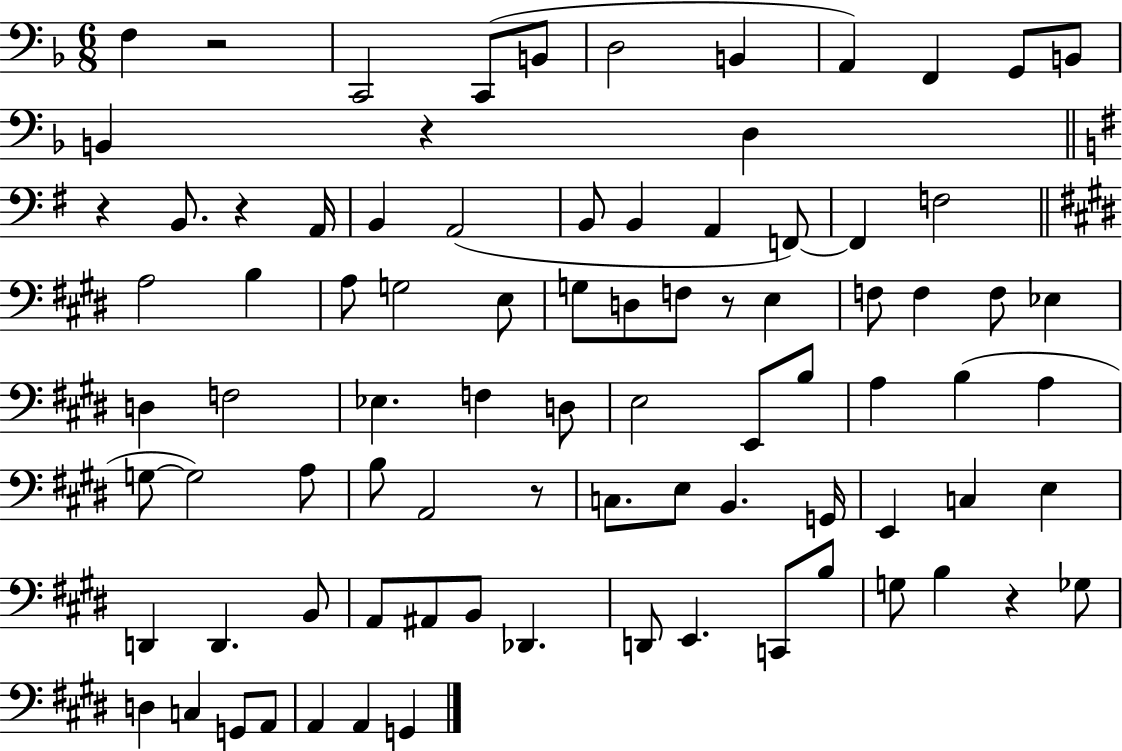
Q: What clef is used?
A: bass